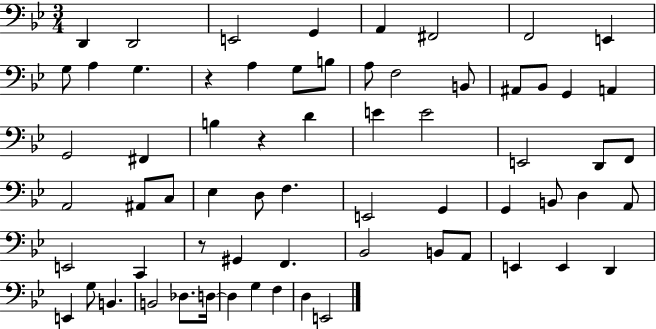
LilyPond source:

{
  \clef bass
  \numericTimeSignature
  \time 3/4
  \key bes \major
  d,4 d,2 | e,2 g,4 | a,4 fis,2 | f,2 e,4 | \break g8 a4 g4. | r4 a4 g8 b8 | a8 f2 b,8 | ais,8 bes,8 g,4 a,4 | \break g,2 fis,4 | b4 r4 d'4 | e'4 e'2 | e,2 d,8 f,8 | \break a,2 ais,8 c8 | ees4 d8 f4. | e,2 g,4 | g,4 b,8 d4 a,8 | \break e,2 c,4 | r8 gis,4 f,4. | bes,2 b,8 a,8 | e,4 e,4 d,4 | \break e,4 g8 b,4. | b,2 des8. d16~ | d4 g4 f4 | d4 e,2 | \break \bar "|."
}